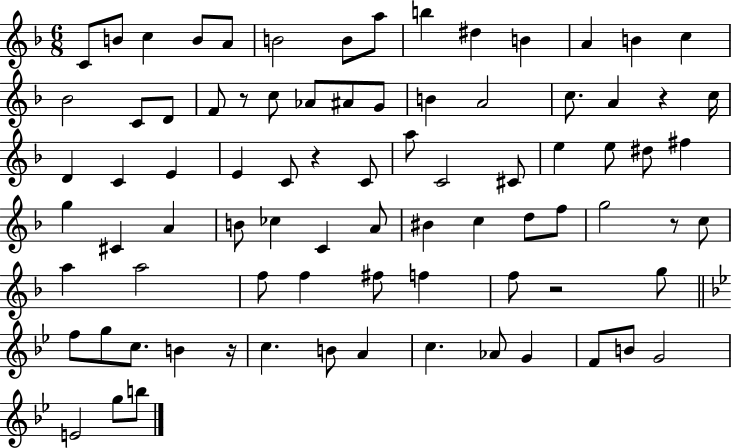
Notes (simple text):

C4/e B4/e C5/q B4/e A4/e B4/h B4/e A5/e B5/q D#5/q B4/q A4/q B4/q C5/q Bb4/h C4/e D4/e F4/e R/e C5/e Ab4/e A#4/e G4/e B4/q A4/h C5/e. A4/q R/q C5/s D4/q C4/q E4/q E4/q C4/e R/q C4/e A5/e C4/h C#4/e E5/q E5/e D#5/e F#5/q G5/q C#4/q A4/q B4/e Cb5/q C4/q A4/e B#4/q C5/q D5/e F5/e G5/h R/e C5/e A5/q A5/h F5/e F5/q F#5/e F5/q F5/e R/h G5/e F5/e G5/e C5/e. B4/q R/s C5/q. B4/e A4/q C5/q. Ab4/e G4/q F4/e B4/e G4/h E4/h G5/e B5/e